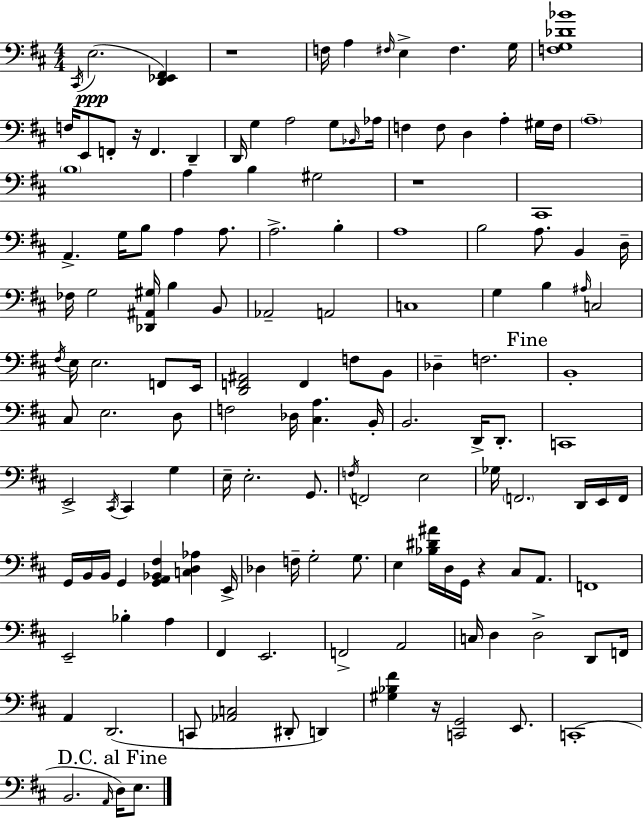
{
  \clef bass
  \numericTimeSignature
  \time 4/4
  \key d \major
  \acciaccatura { cis,16 }(\ppp e2. <d, ees, fis,>4) | r1 | f16 a4 \grace { fis16 } e4-> fis4. g16 | <f g des' bes'>1 | \break f16 e,8 f,8-. r16 f,4. d,4-- | d,16 g4 a2 g8 \grace { bes,16 } aes16 | f4 f8 d4 a4-. gis16 f16 | \parenthesize a1-- | \break \parenthesize b1 | a4 b4 gis2 | r1 | cis,1 | \break a,4.-> g16 b8 a4 a8. | a2.-> b4-. | a1 | b2 a8. b,4 d16-- | \break fes16 g2 <des, ais, gis>16 b4 b,8 | aes,2-- a,2 | c1 | g4 b4 \grace { ais16 } c2 | \break \acciaccatura { fis16 } e16 e2. f,8 e,16 | <d, f, ais,>2 f,4 f8 b,8 | des4-- f2. | \once \override Score.RehearsalMark.break-visibility = #begin-of-line-invisible \once \override Score.RehearsalMark.self-alignment-X = #RIGHT \mark "Fine" b,1-. | \break cis8 e2. d8 | f2 des16 <cis a>4. b,16-. | b,2. d,16-> d,8.-. | c,1 | \break e,2-> \acciaccatura { cis,16 } cis,4 g4 | e16-- e2.-. g,8. | \acciaccatura { f16 } f,2 e2 | ges16 \parenthesize f,2. d,16 e,16 f,16 | \break g,16 b,16 b,16 g,4 <g, a, bes, fis>4 <c d aes>4 e,16-> | des4 f16-- g2-. g8. | e4 <bes dis' ais'>16 d16 g,16 r4 cis8 a,8. | f,1 | \break e,2-- bes4-. a4 | fis,4 e,2. | f,2-> a,2 | c16 d4 d2-> d,8 f,16 | \break a,4 d,2.( | c,8 <aes, c>2 dis,8-. d,4) | <gis bes fis'>4 r16 <c, g,>2 e,8. | c,1-.( | \break b,2. \grace { a,16 } d16) e8. | \once \override Score.RehearsalMark.break-visibility = #begin-of-line-invisible \once \override Score.RehearsalMark.self-alignment-X = #RIGHT \mark "D.C. al Fine" \bar "|."
}